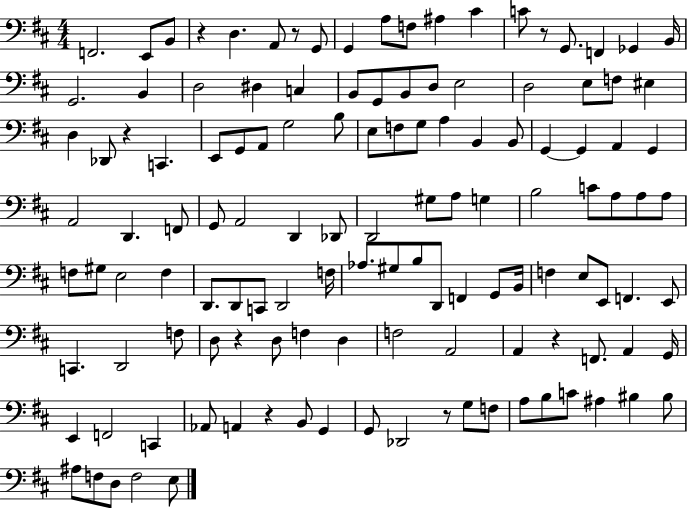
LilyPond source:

{
  \clef bass
  \numericTimeSignature
  \time 4/4
  \key d \major
  f,2. e,8 b,8 | r4 d4. a,8 r8 g,8 | g,4 a8 f8 ais4 cis'4 | c'8 r8 g,8. f,4 ges,4 b,16 | \break g,2. b,4 | d2 dis4 c4 | b,8 g,8 b,8 d8 e2 | d2 e8 f8 eis4 | \break d4 des,8 r4 c,4. | e,8 g,8 a,8 g2 b8 | e8 f8 g8 a4 b,4 b,8 | g,4~ g,4 a,4 g,4 | \break a,2 d,4. f,8 | g,8 a,2 d,4 des,8 | d,2 gis8 a8 g4 | b2 c'8 a8 a8 a8 | \break f8 gis8 e2 f4 | d,8. d,8 c,8 d,2 f16 | aes8. gis8 b8 d,8 f,4 g,8 b,16 | f4 e8 e,8 f,4. e,8 | \break c,4. d,2 f8 | d8 r4 d8 f4 d4 | f2 a,2 | a,4 r4 f,8. a,4 g,16 | \break e,4 f,2 c,4 | aes,8 a,4 r4 b,8 g,4 | g,8 des,2 r8 g8 f8 | a8 b8 c'8 ais4 bis4 bis8 | \break ais8 f8 d8 f2 e8 | \bar "|."
}